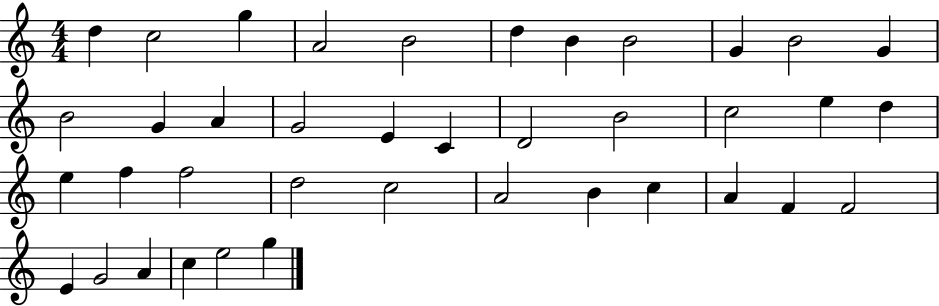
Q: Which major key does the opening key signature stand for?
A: C major